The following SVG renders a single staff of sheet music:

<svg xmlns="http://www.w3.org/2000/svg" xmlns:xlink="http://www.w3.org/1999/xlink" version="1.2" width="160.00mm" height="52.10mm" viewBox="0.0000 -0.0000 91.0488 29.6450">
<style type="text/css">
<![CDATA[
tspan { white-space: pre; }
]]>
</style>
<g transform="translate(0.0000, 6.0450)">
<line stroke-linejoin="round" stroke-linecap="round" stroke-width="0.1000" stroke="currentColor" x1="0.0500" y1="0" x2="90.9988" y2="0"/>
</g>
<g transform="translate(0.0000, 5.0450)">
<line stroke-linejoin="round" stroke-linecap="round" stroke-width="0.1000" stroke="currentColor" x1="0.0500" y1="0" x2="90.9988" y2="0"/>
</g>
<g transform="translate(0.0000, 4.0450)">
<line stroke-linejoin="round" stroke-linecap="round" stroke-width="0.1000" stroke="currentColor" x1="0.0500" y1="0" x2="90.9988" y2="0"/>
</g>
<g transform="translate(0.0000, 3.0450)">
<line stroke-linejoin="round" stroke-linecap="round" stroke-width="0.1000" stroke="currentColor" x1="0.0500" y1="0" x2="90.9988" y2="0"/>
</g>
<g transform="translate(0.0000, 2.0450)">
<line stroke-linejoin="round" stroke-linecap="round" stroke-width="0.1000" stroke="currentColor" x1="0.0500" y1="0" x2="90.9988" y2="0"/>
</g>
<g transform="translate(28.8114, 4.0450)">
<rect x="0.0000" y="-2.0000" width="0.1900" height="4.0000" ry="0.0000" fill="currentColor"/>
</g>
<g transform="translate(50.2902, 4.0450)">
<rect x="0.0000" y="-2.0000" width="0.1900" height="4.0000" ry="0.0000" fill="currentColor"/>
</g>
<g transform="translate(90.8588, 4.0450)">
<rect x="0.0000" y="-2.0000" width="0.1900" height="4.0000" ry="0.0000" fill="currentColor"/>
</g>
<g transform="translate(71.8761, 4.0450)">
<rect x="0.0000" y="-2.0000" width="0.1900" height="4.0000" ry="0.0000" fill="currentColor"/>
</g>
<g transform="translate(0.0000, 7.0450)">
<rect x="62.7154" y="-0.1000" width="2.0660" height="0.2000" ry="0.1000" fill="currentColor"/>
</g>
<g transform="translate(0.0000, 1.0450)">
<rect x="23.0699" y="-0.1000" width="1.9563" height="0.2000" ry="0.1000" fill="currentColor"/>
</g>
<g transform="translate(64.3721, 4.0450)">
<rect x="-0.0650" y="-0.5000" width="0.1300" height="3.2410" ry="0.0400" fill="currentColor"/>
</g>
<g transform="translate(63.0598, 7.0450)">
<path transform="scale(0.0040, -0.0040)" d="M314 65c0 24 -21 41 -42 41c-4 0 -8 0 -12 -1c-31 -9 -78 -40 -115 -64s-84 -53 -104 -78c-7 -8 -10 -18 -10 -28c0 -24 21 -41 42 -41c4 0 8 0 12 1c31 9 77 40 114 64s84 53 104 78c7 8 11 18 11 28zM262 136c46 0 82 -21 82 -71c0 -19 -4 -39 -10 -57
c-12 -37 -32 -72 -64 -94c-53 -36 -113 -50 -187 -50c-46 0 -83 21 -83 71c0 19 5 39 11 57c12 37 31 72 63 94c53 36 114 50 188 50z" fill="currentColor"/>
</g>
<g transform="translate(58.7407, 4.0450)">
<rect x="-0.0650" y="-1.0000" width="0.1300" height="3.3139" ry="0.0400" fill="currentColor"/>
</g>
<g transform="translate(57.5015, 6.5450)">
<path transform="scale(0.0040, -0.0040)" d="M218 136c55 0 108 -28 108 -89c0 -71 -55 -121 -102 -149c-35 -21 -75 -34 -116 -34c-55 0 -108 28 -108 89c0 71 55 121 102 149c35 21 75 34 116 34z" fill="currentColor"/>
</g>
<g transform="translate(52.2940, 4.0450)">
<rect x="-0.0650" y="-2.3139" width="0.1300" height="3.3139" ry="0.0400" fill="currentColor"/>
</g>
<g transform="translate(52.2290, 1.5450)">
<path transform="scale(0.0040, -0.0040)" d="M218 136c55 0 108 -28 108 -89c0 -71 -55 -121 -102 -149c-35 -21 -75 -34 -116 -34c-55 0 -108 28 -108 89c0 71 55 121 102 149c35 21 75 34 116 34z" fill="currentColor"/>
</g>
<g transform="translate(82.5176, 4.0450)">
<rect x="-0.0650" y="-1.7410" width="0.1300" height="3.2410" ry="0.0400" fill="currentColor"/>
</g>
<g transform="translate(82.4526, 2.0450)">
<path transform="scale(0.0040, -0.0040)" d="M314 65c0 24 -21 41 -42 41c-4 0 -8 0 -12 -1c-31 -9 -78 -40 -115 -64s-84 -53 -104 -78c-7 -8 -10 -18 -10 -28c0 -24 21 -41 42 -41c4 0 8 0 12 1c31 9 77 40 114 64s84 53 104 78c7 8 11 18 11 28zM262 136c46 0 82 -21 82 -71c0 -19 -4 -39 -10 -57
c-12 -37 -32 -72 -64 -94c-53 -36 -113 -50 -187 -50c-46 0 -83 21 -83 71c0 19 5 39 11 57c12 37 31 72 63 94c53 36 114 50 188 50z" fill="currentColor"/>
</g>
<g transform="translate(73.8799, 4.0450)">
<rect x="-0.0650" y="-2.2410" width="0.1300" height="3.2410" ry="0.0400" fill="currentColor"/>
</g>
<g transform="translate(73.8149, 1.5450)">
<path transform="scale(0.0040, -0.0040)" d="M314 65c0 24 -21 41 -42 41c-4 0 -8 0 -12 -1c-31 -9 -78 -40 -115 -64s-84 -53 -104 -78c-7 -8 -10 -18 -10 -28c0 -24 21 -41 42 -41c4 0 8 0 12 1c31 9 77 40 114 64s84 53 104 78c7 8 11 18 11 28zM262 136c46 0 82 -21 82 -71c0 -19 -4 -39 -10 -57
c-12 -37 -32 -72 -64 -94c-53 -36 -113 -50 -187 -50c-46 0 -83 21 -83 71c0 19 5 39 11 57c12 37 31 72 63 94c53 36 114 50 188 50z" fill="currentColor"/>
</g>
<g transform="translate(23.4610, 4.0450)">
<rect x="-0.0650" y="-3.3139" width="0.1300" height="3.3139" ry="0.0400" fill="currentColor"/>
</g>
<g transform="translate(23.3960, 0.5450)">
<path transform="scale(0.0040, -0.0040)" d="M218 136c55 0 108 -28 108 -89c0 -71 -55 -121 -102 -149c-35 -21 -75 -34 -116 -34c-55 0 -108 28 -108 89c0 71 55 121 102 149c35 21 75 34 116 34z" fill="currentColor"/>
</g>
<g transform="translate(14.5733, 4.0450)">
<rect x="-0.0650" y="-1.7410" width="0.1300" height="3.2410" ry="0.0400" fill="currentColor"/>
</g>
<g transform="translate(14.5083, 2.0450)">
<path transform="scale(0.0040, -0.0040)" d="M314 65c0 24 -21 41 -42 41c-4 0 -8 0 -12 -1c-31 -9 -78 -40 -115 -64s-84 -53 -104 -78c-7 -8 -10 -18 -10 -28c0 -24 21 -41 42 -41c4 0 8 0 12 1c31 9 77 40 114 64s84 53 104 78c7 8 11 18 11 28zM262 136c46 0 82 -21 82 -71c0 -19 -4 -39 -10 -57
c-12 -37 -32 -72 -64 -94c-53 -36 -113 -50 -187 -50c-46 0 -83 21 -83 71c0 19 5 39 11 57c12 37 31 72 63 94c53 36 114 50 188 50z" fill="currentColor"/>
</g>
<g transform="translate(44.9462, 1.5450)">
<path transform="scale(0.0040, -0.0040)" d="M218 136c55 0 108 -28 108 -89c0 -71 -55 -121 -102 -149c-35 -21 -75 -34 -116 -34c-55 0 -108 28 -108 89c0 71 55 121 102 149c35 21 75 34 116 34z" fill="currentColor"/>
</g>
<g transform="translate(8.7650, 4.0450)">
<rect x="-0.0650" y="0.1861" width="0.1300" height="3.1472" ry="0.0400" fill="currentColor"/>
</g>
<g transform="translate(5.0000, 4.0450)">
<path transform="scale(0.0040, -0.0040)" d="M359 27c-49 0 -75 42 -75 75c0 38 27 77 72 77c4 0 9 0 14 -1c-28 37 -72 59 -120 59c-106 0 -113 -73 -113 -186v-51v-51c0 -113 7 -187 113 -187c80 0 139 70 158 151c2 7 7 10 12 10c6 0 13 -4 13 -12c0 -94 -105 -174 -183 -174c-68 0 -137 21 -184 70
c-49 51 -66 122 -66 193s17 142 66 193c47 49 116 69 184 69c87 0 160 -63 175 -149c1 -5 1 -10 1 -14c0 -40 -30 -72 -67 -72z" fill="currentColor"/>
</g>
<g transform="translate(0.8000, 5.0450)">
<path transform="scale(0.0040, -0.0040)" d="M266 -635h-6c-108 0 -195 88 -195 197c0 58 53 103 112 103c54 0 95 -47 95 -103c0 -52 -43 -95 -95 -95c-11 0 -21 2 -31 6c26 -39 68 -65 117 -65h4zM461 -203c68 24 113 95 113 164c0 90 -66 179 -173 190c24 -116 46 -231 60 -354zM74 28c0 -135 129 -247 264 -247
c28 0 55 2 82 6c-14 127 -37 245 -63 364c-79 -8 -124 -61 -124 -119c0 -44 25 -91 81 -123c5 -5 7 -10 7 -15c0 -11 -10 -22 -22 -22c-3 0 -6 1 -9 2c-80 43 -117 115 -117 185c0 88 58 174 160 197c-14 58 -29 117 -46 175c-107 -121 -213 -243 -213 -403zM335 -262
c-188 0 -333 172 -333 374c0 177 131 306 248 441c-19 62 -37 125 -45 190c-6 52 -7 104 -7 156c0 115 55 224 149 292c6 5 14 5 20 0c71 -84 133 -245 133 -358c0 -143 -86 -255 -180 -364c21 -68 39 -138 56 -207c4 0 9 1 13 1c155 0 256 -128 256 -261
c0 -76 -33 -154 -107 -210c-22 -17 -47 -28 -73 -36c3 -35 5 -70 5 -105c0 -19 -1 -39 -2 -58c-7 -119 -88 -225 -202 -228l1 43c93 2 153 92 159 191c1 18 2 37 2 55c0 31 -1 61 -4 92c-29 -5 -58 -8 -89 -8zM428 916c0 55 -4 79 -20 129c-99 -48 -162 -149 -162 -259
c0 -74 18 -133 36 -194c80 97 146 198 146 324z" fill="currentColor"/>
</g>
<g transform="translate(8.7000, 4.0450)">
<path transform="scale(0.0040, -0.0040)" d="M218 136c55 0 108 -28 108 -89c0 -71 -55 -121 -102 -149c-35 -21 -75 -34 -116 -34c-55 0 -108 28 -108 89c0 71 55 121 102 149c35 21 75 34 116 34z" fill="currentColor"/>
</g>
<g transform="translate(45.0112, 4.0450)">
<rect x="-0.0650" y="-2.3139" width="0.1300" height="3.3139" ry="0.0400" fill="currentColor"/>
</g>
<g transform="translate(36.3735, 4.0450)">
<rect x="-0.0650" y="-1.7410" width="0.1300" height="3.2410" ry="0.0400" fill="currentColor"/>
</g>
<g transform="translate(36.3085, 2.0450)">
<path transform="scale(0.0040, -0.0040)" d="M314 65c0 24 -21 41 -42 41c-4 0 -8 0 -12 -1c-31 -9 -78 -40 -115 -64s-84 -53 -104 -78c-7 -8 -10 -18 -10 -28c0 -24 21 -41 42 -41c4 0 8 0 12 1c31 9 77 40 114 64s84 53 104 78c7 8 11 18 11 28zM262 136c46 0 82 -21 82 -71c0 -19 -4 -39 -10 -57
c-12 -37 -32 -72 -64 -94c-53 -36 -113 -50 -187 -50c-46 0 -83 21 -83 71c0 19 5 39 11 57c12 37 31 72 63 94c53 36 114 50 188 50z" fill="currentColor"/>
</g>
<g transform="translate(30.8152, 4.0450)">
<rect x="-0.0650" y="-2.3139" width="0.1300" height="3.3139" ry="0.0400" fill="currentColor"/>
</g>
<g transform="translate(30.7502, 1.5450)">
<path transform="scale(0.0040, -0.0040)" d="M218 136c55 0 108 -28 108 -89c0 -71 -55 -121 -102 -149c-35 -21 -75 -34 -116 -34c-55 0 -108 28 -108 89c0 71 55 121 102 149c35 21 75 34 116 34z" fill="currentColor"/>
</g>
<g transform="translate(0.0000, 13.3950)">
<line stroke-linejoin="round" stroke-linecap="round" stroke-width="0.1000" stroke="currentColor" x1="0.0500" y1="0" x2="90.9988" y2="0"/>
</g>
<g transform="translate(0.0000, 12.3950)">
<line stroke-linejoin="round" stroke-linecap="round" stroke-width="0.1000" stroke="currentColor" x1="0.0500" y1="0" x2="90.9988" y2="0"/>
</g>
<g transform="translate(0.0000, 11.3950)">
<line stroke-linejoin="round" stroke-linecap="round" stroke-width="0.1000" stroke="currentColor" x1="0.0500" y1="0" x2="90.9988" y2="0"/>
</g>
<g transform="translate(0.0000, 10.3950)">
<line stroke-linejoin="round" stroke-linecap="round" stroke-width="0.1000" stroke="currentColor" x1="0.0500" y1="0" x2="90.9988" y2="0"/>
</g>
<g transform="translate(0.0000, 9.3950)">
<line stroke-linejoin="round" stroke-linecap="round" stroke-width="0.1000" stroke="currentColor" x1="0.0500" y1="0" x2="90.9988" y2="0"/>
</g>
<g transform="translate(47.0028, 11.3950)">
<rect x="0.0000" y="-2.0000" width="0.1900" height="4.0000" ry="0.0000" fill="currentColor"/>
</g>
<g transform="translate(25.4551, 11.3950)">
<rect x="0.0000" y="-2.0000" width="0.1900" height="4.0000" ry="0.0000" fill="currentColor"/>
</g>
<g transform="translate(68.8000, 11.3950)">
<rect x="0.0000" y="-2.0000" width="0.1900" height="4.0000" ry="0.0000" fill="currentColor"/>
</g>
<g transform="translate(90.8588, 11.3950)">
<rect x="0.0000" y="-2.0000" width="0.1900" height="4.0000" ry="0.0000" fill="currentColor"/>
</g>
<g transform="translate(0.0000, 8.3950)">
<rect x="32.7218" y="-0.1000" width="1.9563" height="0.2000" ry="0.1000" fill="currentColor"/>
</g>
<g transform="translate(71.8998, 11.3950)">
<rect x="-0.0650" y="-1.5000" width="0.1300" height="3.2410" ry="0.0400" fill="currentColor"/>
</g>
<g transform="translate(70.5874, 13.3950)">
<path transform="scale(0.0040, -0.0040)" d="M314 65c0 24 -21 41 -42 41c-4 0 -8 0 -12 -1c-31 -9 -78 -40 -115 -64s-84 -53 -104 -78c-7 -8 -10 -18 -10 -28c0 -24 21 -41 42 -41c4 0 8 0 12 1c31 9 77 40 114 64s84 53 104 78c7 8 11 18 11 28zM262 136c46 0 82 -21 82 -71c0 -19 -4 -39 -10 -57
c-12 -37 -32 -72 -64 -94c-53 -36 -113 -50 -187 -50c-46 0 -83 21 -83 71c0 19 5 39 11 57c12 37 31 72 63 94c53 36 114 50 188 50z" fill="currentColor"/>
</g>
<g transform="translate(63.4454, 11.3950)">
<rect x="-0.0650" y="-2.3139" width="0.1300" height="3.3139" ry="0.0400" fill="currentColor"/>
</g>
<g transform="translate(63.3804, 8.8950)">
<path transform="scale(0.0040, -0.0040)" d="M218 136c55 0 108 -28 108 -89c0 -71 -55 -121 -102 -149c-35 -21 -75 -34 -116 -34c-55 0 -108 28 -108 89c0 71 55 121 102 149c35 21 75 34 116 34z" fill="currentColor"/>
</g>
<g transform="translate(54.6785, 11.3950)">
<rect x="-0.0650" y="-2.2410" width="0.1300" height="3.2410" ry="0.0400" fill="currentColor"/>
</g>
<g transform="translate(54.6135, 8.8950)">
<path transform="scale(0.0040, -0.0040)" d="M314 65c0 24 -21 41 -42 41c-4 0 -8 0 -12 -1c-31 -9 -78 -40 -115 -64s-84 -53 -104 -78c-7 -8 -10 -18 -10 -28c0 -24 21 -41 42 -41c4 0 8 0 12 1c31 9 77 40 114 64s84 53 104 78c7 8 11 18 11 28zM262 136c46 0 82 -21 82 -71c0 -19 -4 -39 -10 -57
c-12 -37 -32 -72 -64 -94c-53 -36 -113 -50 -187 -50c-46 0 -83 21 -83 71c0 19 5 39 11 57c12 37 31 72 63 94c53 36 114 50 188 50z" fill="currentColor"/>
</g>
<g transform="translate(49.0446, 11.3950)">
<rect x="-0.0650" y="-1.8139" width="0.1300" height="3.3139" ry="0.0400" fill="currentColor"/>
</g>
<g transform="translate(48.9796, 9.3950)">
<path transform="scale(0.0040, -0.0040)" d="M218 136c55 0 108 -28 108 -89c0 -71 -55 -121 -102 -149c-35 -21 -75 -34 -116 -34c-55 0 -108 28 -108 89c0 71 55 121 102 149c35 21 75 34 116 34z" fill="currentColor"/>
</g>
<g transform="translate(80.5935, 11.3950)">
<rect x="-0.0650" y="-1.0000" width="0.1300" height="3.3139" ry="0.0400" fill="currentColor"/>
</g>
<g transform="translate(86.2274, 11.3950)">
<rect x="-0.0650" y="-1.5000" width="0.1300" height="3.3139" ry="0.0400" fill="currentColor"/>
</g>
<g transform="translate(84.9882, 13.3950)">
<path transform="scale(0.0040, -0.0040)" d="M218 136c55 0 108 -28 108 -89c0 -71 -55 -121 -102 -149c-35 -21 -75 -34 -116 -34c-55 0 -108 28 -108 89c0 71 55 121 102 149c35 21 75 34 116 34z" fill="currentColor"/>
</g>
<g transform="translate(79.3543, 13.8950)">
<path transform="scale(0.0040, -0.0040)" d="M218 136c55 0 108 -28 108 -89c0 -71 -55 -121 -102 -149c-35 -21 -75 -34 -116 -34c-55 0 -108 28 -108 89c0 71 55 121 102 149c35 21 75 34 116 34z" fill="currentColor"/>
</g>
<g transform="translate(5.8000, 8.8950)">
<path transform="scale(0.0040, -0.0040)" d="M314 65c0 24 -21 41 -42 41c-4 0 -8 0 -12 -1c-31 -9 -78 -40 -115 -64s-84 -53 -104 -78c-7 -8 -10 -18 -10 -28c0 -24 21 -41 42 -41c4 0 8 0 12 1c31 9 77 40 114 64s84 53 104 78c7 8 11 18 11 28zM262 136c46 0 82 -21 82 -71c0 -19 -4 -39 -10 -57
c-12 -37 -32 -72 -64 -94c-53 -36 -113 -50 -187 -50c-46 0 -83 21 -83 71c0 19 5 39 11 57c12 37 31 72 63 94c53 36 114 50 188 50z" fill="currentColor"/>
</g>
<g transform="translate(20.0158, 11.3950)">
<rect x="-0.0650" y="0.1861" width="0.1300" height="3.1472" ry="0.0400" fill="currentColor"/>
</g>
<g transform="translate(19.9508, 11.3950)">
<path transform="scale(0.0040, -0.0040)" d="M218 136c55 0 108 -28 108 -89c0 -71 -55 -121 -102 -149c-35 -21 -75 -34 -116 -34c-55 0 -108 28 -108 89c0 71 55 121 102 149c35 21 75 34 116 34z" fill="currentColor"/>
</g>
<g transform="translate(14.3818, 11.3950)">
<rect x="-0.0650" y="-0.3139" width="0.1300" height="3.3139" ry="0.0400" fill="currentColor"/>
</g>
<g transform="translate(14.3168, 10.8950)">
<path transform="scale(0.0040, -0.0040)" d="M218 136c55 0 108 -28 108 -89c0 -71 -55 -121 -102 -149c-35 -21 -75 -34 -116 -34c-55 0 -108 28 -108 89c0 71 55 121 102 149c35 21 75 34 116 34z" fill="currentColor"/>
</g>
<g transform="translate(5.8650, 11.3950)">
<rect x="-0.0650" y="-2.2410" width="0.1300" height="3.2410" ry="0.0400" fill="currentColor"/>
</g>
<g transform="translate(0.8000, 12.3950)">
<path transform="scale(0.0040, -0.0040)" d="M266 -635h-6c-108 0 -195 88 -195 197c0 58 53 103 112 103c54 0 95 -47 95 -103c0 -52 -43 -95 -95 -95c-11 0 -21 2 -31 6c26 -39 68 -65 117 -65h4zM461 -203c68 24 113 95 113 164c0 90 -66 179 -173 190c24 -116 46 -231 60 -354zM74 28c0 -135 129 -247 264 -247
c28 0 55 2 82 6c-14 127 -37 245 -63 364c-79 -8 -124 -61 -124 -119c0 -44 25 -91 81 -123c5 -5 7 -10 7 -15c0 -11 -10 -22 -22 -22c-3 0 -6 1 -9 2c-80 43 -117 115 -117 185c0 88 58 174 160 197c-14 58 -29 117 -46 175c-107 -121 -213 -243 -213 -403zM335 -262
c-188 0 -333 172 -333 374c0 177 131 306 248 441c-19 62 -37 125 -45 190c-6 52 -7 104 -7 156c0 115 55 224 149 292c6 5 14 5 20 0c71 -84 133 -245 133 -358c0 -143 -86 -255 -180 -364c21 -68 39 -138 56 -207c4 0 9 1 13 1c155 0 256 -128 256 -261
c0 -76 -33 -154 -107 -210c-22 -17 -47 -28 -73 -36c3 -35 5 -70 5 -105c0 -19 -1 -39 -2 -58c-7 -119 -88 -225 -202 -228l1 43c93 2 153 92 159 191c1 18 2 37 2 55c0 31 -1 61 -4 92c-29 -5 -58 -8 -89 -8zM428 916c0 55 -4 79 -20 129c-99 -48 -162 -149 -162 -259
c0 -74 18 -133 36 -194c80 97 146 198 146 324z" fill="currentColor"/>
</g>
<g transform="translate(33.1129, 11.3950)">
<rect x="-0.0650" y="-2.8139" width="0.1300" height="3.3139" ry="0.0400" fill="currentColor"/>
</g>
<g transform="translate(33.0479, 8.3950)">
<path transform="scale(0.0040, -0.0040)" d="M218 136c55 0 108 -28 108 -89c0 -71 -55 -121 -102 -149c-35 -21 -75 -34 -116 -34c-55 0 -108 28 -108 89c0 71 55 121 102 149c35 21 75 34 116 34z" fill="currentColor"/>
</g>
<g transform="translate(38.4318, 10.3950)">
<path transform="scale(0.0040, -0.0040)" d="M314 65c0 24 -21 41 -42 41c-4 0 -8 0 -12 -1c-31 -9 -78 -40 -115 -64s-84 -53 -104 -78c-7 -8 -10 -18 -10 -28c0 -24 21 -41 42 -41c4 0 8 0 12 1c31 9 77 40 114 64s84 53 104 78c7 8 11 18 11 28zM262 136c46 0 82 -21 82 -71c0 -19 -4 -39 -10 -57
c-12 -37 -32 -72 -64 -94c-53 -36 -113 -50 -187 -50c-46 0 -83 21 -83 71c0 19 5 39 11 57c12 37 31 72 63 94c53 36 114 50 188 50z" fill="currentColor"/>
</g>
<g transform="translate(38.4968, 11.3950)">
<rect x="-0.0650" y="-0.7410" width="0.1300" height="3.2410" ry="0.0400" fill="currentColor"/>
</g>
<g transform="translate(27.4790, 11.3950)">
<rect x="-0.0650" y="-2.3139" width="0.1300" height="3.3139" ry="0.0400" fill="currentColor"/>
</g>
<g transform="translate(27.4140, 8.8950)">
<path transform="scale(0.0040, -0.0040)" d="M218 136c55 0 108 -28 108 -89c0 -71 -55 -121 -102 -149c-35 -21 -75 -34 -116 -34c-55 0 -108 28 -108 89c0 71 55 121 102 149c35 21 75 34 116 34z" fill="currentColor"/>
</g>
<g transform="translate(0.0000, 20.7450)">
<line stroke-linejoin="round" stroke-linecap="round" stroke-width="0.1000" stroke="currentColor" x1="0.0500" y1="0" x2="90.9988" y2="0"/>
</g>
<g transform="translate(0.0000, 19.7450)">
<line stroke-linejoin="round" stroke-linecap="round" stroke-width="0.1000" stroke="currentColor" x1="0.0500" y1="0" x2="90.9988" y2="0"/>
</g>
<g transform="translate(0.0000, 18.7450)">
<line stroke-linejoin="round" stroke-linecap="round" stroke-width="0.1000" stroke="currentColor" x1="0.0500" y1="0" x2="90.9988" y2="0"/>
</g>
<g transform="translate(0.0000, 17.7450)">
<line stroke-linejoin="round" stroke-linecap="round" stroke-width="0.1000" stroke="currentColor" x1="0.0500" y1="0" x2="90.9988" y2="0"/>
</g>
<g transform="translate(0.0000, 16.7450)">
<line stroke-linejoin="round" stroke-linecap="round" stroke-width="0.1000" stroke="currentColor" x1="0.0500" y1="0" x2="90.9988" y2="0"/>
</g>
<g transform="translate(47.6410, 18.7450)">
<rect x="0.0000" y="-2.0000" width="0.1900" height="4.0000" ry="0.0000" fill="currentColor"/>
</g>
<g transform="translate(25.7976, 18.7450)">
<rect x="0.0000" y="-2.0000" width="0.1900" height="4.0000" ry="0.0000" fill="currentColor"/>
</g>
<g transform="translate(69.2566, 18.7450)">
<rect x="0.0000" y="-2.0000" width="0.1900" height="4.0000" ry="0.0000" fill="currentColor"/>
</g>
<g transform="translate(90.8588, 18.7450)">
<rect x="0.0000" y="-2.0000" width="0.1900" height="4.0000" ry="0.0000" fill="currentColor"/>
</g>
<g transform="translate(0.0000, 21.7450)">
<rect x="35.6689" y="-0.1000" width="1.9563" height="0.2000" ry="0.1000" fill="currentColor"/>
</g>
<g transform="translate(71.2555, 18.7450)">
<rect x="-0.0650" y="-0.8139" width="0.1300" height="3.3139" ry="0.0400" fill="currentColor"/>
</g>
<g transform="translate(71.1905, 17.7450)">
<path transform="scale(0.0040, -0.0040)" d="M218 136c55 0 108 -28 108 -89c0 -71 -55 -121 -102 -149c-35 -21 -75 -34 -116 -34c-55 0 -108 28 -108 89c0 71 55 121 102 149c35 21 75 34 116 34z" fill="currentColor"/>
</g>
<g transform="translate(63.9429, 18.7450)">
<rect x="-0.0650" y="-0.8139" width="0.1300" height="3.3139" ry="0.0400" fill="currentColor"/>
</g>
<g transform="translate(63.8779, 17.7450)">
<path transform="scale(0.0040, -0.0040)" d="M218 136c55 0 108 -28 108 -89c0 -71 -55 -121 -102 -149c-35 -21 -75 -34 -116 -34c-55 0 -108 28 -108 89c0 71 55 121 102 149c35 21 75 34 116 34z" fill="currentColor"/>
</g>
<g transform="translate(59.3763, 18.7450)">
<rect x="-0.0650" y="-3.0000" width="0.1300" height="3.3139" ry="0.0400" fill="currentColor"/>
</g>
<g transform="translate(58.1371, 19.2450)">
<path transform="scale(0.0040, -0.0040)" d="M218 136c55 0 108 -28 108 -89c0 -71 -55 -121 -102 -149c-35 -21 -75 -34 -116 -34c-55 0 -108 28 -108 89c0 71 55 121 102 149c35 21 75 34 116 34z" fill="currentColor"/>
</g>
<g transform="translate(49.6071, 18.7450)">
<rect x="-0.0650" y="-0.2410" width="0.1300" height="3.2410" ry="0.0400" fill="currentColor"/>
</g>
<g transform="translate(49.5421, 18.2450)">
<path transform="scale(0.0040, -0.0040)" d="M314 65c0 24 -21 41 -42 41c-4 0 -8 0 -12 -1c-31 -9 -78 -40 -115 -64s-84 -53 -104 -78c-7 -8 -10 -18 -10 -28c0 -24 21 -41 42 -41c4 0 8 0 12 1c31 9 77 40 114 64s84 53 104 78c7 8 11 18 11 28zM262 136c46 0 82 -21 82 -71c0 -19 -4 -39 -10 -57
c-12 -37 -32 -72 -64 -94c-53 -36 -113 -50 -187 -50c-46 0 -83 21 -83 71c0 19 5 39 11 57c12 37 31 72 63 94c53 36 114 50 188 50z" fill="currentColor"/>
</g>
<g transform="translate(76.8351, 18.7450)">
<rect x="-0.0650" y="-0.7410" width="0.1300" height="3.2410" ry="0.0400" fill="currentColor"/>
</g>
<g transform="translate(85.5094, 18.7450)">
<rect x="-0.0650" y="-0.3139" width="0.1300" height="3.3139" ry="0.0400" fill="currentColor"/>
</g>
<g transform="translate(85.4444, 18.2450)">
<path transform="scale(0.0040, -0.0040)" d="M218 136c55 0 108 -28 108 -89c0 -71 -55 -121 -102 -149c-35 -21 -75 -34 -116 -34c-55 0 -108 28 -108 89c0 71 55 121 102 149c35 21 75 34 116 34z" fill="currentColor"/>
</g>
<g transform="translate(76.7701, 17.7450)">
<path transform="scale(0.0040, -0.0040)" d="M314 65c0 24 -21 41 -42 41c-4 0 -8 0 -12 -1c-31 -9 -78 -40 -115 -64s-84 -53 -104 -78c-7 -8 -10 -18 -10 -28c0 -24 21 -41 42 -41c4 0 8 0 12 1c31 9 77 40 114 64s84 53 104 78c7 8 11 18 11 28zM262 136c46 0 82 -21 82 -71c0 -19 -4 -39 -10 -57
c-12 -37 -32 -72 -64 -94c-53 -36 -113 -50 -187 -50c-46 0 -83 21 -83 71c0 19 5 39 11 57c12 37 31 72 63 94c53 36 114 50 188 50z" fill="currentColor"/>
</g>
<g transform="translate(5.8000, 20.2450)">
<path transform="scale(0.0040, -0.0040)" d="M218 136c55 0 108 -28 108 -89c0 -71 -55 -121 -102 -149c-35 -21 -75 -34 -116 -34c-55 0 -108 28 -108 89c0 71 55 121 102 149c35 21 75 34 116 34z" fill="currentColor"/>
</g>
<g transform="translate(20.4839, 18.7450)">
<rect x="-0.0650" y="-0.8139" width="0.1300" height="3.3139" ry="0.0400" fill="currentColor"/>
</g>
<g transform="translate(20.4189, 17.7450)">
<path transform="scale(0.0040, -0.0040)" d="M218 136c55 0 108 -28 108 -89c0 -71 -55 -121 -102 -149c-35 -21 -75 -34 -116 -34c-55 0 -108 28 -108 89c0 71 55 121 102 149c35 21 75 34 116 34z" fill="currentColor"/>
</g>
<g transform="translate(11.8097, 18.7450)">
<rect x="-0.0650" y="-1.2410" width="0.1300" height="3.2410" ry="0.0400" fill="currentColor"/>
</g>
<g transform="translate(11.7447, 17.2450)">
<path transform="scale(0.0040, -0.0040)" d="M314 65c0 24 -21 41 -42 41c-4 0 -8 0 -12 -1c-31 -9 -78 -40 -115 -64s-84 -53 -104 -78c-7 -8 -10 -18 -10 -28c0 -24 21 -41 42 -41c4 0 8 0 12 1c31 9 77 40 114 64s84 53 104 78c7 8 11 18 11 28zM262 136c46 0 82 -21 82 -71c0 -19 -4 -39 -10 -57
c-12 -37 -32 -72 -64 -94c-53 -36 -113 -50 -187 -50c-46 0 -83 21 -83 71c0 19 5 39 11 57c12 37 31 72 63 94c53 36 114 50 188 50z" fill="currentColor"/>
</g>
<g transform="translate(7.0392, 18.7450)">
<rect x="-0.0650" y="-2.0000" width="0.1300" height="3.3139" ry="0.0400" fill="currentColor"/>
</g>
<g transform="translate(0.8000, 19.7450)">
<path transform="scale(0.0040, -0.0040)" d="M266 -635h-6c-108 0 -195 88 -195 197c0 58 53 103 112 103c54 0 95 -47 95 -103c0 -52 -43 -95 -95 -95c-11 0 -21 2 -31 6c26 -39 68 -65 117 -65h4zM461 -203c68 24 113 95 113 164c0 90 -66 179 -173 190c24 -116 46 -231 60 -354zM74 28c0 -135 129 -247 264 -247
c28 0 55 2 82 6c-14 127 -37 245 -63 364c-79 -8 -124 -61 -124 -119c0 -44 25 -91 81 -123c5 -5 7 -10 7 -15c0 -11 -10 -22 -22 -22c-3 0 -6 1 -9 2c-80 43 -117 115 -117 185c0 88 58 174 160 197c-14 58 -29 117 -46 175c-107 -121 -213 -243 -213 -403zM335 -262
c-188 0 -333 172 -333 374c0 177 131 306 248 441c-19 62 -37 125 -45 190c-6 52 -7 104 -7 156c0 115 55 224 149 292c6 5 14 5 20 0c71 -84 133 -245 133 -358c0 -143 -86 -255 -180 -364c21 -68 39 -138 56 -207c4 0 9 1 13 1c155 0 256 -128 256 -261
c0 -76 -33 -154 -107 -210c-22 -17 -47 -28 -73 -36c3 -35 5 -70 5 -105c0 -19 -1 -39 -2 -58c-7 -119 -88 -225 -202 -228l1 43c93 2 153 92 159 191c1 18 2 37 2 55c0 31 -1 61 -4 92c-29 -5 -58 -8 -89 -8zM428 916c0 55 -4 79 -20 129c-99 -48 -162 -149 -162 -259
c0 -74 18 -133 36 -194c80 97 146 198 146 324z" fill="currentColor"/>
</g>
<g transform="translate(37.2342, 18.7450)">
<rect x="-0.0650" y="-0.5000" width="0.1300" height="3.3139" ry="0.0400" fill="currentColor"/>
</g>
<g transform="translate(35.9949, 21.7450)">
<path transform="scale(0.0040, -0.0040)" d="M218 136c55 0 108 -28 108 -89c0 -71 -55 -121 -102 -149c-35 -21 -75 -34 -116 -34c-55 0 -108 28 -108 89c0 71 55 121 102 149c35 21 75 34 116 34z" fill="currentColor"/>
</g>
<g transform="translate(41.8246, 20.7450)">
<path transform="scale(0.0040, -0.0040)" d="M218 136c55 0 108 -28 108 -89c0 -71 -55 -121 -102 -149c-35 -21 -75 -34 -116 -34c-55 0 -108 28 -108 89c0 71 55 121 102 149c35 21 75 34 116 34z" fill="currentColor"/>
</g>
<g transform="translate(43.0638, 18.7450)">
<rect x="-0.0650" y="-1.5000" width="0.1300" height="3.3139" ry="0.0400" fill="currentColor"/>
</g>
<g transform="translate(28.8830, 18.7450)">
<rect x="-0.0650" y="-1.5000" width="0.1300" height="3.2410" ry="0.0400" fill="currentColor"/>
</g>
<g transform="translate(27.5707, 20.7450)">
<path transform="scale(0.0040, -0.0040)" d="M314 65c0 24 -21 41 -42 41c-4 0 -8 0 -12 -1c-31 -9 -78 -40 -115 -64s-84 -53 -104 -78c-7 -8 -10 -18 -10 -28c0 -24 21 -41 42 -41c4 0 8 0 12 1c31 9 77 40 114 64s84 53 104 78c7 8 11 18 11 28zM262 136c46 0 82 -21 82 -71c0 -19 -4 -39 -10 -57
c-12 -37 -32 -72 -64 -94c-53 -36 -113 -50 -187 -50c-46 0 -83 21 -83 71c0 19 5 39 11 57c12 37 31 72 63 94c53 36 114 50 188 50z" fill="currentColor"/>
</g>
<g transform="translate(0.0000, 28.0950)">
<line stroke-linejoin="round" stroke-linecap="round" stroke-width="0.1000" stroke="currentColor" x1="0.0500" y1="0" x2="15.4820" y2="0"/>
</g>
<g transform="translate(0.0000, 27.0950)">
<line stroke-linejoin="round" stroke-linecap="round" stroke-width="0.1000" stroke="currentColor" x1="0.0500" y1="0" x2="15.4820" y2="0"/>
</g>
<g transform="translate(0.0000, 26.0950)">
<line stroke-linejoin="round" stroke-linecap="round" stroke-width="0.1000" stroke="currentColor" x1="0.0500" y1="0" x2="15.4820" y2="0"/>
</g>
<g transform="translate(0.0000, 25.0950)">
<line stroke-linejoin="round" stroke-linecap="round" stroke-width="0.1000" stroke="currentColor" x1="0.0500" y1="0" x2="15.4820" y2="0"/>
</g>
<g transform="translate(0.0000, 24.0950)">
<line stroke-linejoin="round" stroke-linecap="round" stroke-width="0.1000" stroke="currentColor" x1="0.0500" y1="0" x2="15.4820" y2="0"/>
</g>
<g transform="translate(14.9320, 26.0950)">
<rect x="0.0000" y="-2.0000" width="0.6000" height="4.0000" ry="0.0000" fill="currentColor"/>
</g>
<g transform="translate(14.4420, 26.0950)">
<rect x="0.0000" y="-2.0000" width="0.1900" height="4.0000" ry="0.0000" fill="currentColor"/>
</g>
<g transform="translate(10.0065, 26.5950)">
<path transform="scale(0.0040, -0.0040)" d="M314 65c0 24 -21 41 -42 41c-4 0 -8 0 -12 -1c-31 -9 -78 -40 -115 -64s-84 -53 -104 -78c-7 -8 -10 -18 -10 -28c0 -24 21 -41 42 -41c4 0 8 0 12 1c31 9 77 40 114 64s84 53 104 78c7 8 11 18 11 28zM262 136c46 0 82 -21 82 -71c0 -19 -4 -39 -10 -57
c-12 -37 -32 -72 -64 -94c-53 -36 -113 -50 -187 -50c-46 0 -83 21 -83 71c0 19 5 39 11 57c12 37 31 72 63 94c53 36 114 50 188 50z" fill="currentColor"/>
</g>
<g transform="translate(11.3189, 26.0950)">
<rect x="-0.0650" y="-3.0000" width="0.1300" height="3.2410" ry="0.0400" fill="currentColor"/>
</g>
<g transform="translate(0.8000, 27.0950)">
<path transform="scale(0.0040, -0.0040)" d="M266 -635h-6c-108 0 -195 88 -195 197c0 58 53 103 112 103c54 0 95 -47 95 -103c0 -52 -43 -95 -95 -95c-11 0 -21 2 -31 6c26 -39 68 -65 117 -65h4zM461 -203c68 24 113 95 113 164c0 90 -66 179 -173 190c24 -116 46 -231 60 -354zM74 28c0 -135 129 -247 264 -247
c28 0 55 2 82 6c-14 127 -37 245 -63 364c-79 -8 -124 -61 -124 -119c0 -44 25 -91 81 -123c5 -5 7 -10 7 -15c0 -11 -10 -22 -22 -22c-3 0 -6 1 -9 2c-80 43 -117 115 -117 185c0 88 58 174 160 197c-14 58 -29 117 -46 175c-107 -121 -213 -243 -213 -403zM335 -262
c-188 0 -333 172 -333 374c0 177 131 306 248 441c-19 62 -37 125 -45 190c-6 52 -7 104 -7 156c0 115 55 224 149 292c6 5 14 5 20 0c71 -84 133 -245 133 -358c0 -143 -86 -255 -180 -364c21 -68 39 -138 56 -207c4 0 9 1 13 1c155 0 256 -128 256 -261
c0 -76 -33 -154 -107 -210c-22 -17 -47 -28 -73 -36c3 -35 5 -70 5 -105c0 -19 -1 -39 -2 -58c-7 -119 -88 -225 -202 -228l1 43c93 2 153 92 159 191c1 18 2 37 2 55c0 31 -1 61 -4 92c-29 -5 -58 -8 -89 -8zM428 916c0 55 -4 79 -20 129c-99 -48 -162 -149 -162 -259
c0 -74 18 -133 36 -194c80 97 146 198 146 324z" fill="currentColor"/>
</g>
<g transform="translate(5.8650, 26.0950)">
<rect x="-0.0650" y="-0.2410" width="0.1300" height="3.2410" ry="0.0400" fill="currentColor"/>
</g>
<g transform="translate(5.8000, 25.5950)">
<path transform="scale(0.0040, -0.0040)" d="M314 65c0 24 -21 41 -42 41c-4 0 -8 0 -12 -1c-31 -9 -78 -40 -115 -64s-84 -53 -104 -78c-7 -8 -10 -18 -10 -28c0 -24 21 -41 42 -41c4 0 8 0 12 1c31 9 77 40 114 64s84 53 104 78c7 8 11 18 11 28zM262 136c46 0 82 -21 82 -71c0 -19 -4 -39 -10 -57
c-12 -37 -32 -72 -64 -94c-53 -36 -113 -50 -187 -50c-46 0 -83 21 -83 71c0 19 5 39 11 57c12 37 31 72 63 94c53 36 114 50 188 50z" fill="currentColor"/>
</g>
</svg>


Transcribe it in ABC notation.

X:1
T:
M:C
L:1/8
K:C
B2 f4 b2 | g2 f4 g2 | g2 D2 C4 | g4 f4 |
g4 c2 B2 | g2 a2 d4 | f2 g4 g2 | E4 D2 E2 |
F2 e4 d2 | E4 C2 E2 | c4 A2 d2 | d2 d4 c2 |
c4 A4 |]